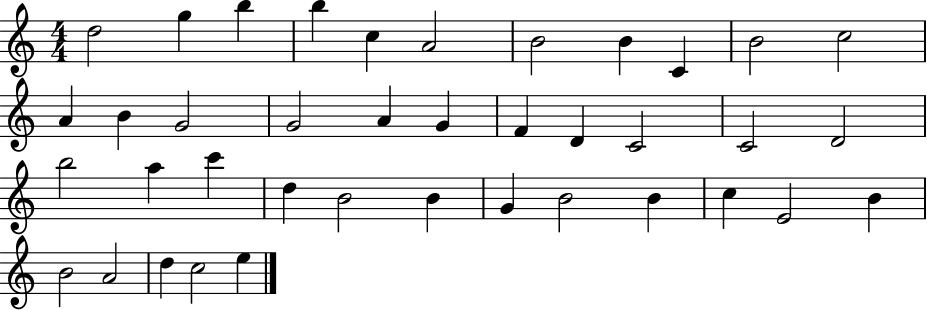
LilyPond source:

{
  \clef treble
  \numericTimeSignature
  \time 4/4
  \key c \major
  d''2 g''4 b''4 | b''4 c''4 a'2 | b'2 b'4 c'4 | b'2 c''2 | \break a'4 b'4 g'2 | g'2 a'4 g'4 | f'4 d'4 c'2 | c'2 d'2 | \break b''2 a''4 c'''4 | d''4 b'2 b'4 | g'4 b'2 b'4 | c''4 e'2 b'4 | \break b'2 a'2 | d''4 c''2 e''4 | \bar "|."
}